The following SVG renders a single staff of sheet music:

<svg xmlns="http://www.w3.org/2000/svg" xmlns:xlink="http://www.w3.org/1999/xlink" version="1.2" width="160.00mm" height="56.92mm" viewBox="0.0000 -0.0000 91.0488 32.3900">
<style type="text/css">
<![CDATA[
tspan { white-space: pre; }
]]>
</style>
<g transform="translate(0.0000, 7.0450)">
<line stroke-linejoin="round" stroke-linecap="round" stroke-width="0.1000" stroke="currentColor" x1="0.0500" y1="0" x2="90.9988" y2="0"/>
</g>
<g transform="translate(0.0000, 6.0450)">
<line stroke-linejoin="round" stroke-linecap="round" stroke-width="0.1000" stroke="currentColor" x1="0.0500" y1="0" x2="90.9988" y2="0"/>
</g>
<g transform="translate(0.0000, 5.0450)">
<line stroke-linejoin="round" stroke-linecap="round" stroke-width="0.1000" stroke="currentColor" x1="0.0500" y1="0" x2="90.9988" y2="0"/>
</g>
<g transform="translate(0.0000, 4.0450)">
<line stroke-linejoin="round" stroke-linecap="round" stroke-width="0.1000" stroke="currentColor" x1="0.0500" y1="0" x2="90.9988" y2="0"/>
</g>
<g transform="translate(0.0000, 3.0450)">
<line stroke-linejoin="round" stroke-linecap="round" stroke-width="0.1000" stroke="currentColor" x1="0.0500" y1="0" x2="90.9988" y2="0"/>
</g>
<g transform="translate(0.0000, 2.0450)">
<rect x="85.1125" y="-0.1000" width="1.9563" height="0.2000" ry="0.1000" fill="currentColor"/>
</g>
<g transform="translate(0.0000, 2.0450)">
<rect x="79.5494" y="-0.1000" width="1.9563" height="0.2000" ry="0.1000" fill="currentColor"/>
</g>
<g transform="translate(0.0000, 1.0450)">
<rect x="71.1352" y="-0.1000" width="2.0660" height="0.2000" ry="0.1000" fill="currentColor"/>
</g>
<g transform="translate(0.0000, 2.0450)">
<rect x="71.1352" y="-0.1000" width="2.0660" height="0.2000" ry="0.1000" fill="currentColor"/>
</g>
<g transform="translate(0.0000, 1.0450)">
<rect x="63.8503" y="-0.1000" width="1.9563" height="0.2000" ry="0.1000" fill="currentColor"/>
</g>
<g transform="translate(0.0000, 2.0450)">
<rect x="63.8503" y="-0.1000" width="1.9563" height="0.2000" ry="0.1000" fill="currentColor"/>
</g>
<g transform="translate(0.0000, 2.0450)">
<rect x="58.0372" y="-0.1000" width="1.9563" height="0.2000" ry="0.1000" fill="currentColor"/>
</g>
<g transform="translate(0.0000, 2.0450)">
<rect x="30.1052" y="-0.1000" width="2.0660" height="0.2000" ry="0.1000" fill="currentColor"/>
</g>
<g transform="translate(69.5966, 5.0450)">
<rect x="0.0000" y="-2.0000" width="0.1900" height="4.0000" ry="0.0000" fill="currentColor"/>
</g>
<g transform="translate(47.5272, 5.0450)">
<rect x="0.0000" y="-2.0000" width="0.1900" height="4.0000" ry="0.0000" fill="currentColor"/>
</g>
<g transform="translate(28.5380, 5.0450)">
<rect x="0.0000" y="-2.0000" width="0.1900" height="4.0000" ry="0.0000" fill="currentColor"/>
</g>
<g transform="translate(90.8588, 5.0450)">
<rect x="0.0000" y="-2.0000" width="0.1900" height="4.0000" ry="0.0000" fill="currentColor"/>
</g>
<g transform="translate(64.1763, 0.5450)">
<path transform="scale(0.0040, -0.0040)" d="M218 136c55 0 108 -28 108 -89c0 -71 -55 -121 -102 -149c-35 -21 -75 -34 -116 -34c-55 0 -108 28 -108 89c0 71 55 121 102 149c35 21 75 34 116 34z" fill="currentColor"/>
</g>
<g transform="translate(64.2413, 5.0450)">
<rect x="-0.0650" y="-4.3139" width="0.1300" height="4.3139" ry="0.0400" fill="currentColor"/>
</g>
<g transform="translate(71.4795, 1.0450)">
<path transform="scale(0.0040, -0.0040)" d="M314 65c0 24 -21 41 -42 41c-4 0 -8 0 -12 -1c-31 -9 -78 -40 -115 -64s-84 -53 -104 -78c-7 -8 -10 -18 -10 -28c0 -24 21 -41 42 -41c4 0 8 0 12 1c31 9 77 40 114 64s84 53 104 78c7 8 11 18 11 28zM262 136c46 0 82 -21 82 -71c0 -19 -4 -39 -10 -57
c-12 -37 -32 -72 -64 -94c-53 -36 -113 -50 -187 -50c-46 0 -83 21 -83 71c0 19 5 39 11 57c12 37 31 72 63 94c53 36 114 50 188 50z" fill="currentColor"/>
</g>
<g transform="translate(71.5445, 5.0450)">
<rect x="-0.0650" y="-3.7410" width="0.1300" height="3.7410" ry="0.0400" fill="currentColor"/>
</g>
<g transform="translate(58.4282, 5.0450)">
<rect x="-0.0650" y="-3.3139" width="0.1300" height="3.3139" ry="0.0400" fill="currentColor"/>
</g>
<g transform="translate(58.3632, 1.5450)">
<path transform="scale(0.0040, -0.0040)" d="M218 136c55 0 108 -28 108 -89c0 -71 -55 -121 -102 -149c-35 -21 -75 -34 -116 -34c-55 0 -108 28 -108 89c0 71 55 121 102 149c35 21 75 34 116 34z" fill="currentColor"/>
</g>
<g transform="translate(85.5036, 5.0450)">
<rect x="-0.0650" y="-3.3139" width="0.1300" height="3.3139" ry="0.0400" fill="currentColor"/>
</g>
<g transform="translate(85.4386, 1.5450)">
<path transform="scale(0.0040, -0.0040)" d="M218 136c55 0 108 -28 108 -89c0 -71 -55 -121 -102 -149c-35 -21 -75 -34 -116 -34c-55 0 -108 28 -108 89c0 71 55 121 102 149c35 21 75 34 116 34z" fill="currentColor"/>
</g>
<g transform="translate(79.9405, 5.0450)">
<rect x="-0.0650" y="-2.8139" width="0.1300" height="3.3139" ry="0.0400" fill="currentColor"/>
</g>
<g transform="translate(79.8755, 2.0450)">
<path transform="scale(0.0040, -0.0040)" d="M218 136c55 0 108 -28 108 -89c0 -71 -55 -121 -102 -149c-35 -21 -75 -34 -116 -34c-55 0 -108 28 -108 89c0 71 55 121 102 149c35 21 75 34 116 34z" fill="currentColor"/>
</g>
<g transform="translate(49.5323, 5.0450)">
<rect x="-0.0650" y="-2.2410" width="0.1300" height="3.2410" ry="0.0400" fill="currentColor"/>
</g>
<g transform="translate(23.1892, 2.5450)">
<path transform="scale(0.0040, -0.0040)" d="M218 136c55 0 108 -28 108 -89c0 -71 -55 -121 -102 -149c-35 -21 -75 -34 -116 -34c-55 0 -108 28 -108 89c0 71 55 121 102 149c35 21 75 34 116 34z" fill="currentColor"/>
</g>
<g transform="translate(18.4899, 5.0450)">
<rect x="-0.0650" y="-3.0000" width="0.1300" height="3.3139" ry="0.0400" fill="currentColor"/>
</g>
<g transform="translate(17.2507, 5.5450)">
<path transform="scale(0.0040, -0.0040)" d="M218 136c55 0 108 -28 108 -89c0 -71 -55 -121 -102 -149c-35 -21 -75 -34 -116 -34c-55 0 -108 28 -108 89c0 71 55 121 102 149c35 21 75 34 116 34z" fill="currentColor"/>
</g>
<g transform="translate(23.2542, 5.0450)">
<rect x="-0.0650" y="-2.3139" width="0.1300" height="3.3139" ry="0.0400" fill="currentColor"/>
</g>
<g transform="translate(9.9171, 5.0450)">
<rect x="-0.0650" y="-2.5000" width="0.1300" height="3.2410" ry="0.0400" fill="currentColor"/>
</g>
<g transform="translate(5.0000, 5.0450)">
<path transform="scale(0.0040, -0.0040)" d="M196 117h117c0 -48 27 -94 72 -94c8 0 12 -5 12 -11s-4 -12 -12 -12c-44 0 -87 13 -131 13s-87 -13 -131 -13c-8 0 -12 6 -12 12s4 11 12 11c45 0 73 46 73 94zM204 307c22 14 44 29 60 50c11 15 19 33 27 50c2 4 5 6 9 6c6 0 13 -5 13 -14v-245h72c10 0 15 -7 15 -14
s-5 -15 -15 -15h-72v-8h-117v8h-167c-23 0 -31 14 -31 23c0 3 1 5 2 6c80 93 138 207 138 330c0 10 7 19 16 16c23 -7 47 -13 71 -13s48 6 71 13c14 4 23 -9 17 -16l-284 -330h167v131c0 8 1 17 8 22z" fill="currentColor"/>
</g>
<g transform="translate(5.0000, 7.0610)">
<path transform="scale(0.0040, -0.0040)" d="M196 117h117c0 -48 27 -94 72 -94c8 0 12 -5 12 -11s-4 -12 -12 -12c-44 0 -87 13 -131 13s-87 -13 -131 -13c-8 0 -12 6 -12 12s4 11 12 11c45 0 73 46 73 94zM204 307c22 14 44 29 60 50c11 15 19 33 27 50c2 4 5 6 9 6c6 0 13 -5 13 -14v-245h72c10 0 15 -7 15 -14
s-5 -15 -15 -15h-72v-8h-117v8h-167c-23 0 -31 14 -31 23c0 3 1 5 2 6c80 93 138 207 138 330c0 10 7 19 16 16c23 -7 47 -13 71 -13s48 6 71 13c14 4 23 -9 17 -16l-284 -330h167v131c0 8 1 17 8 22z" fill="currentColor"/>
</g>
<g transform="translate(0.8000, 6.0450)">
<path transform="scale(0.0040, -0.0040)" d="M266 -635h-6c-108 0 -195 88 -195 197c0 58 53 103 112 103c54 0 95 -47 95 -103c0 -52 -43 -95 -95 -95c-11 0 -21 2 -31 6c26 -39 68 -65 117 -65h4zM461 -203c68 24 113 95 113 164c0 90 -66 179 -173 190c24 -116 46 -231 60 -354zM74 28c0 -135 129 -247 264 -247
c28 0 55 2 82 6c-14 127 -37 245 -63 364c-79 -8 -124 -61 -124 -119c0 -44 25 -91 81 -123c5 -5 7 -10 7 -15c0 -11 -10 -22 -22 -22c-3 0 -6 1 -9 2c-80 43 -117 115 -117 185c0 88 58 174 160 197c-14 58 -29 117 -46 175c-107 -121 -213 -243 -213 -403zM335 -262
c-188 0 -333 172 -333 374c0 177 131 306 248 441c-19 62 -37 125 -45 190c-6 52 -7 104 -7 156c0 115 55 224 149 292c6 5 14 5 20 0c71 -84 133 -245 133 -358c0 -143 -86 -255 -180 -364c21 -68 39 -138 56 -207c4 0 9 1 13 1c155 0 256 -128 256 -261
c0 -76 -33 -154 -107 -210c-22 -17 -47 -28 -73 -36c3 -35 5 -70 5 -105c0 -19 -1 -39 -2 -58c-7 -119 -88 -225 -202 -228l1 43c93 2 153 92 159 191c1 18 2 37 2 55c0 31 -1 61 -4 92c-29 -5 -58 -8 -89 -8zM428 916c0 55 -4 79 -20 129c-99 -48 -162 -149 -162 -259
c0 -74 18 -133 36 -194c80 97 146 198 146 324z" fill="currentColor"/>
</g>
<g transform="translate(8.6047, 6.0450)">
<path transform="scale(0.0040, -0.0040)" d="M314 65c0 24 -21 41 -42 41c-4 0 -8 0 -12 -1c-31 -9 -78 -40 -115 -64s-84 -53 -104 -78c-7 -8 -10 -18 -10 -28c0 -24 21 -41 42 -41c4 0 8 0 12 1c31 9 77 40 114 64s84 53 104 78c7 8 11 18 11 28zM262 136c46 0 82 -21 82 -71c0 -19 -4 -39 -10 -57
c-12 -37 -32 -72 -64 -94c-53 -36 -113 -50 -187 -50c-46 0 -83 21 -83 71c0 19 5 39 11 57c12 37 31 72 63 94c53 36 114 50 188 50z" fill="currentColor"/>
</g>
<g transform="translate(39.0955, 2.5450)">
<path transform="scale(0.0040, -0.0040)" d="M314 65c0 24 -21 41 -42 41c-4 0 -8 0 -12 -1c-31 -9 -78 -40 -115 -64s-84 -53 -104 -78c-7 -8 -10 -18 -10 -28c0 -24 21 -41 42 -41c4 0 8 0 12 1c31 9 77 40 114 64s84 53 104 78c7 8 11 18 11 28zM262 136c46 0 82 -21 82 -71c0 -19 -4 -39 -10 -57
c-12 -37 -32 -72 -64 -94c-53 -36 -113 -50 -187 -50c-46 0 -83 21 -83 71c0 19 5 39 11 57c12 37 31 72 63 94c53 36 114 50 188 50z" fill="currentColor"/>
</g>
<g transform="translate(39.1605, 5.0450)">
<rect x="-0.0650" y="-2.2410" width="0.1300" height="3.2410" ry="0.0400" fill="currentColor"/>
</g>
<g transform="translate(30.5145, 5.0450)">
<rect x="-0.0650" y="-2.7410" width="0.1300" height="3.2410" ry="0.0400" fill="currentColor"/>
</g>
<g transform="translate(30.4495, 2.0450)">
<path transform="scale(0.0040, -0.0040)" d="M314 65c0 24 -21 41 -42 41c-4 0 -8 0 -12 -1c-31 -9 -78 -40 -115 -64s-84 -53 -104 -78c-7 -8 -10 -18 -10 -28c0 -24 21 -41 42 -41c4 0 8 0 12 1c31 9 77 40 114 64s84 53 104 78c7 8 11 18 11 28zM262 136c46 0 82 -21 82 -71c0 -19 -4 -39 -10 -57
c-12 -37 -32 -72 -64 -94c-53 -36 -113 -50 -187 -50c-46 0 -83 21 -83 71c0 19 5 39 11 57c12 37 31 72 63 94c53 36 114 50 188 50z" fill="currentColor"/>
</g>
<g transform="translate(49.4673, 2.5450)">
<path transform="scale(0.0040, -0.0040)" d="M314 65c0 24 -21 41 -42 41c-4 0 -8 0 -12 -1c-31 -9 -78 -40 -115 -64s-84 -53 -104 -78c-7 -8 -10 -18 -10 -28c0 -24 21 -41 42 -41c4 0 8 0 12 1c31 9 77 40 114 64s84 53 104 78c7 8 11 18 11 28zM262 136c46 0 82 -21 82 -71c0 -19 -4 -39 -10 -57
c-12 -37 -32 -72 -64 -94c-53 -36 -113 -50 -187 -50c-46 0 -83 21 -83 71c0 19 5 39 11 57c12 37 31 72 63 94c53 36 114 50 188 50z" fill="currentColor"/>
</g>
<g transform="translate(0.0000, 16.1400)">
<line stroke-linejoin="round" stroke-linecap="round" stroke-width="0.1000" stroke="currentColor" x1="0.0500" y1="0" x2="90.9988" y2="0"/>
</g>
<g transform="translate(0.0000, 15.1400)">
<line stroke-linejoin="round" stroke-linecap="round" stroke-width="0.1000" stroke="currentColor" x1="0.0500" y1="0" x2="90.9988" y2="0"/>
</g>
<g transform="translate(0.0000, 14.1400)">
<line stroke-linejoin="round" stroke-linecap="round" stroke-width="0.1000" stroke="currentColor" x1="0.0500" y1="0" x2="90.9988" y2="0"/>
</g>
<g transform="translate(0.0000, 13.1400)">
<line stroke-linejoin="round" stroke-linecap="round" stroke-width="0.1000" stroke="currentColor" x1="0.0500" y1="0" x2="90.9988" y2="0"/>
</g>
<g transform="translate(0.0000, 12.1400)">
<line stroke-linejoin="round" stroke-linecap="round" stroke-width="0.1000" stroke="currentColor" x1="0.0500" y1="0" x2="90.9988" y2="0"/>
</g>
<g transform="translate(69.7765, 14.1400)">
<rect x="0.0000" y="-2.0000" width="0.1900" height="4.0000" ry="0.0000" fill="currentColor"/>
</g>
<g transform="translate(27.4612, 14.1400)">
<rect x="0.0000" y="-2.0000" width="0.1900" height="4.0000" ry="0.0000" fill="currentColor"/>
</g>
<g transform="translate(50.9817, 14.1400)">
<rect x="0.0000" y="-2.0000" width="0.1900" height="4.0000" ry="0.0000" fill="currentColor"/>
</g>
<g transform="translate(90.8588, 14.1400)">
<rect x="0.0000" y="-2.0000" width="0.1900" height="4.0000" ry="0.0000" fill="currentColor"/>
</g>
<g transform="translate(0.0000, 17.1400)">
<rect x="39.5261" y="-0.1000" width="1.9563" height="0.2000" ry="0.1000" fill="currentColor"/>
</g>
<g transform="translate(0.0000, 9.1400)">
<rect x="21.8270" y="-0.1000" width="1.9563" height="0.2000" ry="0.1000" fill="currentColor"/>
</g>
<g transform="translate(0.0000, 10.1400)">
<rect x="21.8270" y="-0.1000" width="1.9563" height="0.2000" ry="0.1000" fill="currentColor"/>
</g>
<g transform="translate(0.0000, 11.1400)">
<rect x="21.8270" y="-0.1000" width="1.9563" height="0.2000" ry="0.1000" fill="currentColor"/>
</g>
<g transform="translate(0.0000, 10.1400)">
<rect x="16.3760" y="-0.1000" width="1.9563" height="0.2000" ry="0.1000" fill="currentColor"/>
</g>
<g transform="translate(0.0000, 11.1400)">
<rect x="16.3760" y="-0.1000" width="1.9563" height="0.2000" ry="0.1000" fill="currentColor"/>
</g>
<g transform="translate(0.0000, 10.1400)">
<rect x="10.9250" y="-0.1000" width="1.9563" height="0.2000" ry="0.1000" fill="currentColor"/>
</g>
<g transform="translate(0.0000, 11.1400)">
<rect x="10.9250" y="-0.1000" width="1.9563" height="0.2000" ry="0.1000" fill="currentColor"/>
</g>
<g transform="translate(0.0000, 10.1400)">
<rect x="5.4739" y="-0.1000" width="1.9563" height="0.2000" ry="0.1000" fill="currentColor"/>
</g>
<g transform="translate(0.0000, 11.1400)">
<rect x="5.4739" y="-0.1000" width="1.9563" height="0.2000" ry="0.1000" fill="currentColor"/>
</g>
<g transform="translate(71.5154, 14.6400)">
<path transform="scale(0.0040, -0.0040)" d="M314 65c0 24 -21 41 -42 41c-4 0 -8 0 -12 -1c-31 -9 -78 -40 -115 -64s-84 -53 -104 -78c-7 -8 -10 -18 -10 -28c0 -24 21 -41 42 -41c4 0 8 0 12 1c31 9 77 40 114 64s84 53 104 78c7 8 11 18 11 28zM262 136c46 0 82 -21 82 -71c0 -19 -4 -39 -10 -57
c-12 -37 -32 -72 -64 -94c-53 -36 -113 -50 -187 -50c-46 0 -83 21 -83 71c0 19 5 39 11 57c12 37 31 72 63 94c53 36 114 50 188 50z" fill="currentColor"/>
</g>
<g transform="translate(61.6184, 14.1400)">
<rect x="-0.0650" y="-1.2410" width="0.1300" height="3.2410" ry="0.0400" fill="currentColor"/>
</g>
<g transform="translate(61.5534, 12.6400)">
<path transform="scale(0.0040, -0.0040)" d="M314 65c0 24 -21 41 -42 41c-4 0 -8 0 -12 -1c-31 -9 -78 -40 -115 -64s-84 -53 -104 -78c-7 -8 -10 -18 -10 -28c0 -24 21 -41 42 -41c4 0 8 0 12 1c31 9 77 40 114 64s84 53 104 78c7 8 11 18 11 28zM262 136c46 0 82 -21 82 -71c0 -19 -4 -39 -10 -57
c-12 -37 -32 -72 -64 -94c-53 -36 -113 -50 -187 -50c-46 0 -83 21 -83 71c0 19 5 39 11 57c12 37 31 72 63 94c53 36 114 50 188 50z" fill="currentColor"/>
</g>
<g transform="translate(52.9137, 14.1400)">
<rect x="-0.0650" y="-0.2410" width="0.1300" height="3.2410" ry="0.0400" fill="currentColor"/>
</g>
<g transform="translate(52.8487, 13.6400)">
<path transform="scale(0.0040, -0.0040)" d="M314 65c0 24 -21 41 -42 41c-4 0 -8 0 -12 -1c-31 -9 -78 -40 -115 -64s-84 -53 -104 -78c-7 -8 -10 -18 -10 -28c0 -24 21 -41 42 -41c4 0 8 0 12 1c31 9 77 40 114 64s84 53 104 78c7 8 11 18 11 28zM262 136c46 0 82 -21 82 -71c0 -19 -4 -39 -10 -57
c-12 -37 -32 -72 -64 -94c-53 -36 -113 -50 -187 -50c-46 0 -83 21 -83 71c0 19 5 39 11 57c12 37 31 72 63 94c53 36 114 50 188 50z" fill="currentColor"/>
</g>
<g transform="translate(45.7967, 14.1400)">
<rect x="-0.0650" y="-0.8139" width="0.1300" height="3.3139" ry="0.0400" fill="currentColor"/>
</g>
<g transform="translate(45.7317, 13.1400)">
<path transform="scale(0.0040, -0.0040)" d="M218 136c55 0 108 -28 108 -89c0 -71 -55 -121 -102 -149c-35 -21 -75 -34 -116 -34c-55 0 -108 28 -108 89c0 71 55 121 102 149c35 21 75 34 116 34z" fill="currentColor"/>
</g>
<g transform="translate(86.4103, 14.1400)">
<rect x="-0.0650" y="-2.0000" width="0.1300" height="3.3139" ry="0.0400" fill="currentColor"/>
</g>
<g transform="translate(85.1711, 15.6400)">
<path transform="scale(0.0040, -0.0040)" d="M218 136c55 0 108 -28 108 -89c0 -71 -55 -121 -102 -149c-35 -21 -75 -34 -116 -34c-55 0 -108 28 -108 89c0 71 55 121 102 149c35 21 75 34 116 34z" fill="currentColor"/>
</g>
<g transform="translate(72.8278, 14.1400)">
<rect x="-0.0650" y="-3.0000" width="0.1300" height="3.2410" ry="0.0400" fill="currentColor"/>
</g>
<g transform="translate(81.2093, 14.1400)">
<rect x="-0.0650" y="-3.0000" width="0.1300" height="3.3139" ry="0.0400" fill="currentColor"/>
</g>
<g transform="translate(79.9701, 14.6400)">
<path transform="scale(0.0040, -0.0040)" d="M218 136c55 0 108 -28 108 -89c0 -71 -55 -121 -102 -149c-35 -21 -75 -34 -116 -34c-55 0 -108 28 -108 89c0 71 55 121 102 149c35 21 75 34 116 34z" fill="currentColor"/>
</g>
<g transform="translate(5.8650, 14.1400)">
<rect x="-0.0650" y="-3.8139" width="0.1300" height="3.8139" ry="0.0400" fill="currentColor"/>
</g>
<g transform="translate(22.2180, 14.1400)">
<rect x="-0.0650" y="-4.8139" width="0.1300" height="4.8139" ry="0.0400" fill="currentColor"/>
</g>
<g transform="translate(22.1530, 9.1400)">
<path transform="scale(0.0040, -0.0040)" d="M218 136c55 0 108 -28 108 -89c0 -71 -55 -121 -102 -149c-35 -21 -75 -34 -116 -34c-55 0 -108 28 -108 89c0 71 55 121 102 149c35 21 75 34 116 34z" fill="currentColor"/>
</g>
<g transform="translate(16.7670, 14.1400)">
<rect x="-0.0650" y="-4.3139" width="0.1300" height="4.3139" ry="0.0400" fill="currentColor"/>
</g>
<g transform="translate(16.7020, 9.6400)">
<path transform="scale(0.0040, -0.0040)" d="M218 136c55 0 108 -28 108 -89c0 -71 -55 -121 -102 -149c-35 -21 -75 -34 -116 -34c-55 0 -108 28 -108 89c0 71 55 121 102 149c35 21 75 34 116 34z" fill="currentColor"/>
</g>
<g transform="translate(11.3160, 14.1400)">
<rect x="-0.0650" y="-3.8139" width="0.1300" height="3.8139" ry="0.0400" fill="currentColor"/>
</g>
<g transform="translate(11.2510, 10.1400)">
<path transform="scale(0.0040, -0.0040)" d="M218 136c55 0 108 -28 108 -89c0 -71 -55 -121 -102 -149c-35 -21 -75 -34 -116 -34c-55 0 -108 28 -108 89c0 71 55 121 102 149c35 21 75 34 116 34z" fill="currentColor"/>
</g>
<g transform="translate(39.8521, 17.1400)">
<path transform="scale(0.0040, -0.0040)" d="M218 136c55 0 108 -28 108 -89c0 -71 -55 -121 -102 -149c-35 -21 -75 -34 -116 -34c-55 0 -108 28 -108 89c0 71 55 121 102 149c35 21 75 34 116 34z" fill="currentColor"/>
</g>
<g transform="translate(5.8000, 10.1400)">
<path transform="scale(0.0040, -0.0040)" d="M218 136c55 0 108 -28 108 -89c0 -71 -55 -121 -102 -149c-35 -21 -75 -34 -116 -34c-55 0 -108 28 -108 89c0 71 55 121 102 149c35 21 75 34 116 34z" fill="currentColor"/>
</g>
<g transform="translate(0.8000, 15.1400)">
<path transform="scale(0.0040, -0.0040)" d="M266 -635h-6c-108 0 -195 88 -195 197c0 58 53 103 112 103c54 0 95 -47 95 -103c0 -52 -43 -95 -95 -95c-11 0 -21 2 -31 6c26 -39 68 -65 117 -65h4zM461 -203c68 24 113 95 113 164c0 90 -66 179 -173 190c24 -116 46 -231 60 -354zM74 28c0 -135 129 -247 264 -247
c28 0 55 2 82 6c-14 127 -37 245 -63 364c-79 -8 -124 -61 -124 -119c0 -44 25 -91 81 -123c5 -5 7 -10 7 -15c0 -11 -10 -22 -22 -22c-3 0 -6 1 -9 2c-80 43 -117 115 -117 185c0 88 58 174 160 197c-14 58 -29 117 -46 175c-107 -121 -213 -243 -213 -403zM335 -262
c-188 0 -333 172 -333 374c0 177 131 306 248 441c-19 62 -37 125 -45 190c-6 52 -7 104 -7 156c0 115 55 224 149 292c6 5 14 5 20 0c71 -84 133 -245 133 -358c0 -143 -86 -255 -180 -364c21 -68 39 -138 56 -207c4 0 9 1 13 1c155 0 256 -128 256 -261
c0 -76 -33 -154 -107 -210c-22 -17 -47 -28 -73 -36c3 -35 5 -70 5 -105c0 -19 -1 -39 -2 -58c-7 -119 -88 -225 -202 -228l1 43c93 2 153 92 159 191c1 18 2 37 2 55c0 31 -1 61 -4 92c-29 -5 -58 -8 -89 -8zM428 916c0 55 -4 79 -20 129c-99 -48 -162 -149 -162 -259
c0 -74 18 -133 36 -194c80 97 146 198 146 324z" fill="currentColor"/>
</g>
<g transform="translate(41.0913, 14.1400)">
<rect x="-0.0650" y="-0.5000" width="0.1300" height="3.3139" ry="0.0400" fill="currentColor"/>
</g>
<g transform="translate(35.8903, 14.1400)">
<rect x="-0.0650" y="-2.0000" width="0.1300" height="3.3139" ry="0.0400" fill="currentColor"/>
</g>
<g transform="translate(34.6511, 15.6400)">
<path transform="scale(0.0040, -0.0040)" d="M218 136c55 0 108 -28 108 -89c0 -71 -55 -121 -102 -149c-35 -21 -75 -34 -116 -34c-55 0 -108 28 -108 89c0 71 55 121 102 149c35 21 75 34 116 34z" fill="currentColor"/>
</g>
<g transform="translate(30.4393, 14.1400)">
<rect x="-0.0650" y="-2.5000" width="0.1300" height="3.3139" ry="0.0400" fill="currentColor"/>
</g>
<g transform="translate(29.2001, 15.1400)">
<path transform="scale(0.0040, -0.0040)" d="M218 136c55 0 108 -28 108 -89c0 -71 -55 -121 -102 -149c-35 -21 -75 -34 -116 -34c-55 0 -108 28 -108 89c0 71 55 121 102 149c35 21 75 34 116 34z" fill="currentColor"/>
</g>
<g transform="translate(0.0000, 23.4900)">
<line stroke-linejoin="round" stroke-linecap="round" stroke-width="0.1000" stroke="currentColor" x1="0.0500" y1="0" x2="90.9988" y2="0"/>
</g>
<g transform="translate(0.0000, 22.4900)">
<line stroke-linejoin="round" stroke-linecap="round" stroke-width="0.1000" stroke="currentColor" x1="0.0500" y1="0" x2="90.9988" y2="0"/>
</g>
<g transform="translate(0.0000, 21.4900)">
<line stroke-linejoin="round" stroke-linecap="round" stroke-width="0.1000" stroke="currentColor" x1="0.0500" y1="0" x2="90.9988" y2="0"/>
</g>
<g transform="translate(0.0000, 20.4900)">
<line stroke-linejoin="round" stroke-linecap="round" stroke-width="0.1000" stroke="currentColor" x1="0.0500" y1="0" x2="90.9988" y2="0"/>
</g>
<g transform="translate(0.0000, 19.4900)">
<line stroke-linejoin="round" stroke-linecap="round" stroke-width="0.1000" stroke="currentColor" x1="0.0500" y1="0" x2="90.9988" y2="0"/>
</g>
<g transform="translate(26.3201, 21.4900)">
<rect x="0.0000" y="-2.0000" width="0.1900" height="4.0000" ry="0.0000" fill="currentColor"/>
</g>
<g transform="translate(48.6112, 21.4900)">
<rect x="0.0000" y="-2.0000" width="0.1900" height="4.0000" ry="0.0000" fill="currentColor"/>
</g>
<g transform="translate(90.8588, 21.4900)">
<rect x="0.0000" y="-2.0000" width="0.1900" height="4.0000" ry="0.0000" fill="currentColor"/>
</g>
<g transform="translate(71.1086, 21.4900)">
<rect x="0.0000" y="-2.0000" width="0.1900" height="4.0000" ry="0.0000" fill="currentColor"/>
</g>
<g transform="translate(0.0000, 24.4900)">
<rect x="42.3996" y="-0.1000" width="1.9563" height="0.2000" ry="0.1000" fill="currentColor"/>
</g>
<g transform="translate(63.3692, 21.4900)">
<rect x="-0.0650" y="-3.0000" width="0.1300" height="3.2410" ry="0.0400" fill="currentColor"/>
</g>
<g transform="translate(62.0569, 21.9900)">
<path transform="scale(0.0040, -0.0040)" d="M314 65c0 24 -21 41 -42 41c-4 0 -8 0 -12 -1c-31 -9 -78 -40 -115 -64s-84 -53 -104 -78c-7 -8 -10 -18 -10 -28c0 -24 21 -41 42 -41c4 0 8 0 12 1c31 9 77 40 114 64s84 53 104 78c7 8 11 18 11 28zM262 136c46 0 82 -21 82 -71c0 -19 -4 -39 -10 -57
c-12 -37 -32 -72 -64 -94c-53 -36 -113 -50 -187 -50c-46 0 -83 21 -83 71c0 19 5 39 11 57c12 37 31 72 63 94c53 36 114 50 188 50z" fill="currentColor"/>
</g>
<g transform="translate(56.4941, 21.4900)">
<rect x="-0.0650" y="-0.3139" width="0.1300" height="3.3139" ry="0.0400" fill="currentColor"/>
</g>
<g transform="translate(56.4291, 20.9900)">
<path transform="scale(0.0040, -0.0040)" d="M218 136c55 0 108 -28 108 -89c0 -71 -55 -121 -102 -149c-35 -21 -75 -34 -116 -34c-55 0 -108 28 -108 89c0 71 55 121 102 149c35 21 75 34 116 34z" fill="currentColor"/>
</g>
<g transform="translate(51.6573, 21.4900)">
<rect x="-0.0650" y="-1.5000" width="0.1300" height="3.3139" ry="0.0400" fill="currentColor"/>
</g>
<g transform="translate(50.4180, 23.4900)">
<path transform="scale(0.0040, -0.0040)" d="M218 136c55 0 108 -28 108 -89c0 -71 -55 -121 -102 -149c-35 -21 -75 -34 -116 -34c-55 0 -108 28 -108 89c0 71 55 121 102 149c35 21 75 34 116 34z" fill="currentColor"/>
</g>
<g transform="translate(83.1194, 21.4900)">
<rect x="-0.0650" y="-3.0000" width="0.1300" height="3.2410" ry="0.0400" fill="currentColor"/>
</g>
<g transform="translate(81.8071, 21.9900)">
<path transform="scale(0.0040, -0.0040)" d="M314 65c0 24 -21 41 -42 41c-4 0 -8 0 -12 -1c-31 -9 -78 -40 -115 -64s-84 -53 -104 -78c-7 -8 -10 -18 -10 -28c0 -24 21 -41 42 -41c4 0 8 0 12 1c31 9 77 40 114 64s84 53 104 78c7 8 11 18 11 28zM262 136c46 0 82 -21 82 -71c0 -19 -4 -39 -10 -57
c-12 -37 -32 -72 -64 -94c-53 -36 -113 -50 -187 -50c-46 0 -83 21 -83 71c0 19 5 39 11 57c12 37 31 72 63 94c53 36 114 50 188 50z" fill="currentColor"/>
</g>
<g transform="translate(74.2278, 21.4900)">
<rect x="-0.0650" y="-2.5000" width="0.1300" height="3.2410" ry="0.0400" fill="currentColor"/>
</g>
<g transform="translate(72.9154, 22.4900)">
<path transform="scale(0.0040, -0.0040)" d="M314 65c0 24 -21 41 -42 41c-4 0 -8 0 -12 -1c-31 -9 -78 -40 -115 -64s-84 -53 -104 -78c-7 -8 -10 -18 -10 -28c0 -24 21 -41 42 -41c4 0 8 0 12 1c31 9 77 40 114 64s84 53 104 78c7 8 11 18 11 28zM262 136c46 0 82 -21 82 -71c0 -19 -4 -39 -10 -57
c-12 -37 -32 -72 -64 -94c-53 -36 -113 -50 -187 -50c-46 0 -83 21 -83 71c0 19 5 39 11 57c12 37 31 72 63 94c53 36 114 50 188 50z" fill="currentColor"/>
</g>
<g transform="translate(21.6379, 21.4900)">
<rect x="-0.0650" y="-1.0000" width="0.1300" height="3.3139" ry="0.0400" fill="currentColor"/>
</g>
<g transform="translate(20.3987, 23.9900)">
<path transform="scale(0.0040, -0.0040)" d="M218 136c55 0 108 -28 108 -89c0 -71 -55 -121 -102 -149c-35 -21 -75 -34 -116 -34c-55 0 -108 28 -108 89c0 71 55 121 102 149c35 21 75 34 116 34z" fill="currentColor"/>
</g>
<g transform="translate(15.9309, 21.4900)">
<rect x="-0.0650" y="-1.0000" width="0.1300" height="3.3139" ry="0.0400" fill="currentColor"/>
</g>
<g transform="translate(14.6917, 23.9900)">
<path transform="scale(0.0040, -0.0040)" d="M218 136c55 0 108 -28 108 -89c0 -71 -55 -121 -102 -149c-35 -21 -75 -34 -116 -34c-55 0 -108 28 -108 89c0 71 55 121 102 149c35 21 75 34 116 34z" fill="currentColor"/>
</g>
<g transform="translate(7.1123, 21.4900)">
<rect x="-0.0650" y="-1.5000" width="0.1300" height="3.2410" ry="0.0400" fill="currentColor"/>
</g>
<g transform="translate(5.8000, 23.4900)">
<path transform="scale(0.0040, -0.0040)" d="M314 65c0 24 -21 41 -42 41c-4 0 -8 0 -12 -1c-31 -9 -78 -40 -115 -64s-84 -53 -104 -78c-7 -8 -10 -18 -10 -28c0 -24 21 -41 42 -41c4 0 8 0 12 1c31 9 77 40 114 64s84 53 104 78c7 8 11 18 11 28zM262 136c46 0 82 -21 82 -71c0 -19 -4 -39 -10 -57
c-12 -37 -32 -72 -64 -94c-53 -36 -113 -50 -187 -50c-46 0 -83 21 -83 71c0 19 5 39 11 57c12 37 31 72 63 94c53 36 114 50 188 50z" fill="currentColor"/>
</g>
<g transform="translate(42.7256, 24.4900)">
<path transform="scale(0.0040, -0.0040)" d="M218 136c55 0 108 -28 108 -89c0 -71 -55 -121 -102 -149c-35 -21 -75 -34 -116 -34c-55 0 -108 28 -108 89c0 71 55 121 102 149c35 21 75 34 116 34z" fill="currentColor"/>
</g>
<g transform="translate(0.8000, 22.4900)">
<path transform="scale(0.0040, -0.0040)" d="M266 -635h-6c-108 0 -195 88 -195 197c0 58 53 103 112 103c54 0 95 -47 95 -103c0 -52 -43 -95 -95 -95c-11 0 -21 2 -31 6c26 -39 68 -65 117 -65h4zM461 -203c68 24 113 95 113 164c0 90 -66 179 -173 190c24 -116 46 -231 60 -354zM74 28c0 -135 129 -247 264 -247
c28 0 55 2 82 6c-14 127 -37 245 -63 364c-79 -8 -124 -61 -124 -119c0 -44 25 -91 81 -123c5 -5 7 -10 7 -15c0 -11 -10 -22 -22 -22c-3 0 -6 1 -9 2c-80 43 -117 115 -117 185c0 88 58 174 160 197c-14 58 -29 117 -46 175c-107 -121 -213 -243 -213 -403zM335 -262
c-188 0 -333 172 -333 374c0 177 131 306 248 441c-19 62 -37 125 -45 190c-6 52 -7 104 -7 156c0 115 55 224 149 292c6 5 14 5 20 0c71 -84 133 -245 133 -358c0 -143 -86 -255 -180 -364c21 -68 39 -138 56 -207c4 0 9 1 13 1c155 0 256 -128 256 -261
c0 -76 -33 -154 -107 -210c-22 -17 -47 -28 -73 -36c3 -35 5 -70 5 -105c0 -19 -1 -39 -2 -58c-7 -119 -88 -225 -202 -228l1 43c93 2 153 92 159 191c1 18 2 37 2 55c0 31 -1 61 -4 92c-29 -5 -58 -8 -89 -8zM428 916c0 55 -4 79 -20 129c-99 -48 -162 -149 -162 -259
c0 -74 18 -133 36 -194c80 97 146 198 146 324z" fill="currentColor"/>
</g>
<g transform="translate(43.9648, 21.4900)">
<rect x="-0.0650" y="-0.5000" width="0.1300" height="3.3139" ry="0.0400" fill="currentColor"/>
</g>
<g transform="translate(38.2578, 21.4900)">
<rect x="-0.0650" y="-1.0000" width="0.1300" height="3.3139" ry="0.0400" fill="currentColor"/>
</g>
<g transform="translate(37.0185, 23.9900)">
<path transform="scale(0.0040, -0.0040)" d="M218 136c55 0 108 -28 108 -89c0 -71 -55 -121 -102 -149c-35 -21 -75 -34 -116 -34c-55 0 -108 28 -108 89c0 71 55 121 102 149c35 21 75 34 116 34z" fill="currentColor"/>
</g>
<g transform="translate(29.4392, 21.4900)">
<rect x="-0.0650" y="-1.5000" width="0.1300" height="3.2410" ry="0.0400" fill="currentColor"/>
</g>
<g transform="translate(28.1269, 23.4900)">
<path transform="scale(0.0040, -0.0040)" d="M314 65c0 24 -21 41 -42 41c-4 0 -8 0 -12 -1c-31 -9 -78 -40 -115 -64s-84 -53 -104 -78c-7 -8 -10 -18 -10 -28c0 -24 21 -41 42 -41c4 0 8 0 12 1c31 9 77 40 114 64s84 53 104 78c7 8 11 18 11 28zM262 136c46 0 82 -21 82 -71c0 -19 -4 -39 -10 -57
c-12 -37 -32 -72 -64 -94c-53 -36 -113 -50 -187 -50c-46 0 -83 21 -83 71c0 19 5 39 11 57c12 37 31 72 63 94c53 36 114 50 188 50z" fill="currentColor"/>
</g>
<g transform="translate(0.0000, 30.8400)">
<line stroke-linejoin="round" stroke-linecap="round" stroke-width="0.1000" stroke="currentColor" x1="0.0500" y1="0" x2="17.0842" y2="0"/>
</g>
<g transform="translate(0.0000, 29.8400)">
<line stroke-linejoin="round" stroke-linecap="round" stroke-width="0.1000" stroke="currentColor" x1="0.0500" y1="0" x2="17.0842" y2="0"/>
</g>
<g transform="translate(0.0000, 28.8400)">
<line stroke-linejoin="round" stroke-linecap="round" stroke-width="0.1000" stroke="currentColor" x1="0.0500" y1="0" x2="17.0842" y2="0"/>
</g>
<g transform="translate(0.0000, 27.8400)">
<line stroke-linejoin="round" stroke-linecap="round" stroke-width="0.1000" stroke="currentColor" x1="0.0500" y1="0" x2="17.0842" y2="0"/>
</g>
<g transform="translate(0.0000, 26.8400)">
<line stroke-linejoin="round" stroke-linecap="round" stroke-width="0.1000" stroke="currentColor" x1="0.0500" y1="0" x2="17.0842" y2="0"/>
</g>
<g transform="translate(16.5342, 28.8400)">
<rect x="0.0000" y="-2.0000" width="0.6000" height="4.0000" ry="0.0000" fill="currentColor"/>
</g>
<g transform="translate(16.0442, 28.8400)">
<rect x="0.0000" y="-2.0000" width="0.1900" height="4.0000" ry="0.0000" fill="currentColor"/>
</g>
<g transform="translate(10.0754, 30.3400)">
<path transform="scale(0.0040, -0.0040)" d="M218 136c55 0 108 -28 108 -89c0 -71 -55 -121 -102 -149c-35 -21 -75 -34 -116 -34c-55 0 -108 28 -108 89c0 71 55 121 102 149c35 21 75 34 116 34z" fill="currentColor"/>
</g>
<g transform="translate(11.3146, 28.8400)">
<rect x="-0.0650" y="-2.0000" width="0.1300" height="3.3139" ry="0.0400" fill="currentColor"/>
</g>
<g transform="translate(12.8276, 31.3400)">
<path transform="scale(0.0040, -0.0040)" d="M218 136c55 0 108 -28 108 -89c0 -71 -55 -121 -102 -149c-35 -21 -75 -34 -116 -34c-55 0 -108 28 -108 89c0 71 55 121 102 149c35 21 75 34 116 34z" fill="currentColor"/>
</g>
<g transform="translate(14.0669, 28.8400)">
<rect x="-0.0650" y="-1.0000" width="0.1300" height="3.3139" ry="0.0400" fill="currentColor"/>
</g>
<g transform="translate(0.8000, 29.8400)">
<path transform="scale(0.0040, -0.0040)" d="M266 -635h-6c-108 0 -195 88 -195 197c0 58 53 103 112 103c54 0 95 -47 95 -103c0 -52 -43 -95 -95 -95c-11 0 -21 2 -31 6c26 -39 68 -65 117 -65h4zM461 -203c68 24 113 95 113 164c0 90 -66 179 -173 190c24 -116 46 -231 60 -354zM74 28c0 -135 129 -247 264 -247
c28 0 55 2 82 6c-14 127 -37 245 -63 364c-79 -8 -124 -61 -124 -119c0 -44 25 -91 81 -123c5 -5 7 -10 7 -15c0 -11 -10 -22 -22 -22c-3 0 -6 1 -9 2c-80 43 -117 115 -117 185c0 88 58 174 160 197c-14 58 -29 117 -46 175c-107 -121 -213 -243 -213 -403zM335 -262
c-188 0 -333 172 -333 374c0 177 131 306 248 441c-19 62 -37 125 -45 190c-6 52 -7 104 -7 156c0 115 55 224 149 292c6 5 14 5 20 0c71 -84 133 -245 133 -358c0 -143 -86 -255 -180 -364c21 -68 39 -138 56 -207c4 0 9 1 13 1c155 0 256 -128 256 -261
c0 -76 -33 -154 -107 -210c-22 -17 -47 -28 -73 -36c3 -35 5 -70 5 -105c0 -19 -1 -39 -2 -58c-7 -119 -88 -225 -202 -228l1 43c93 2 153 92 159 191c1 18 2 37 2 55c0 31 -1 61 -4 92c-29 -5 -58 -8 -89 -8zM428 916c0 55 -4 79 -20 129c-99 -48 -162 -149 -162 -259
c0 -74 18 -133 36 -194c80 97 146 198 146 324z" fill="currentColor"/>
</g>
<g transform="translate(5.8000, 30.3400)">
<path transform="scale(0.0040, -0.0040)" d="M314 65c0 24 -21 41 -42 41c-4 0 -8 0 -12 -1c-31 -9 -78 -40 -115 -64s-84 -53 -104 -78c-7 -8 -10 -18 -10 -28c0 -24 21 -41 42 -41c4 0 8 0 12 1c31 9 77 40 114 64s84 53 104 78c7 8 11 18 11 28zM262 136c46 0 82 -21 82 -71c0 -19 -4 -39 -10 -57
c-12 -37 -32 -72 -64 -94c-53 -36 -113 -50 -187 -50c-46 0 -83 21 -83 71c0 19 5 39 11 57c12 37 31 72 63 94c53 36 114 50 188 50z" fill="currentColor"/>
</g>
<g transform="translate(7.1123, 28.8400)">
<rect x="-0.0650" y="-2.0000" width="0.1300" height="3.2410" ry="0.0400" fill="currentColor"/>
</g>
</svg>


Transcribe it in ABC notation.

X:1
T:
M:4/4
L:1/8
K:C
G4 A2 g2 | a4 g4 | g4 b2 d'2 | c'4 a2 b2 |
c'2 c'2 d'2 e'2 | G2 F2 C2 d2 | c4 e4 | A4 A2 F2 |
E4 D2 D2 | E4 D2 C2 | E2 c2 A4 | G4 A4 |
F4 F2 D2 |]